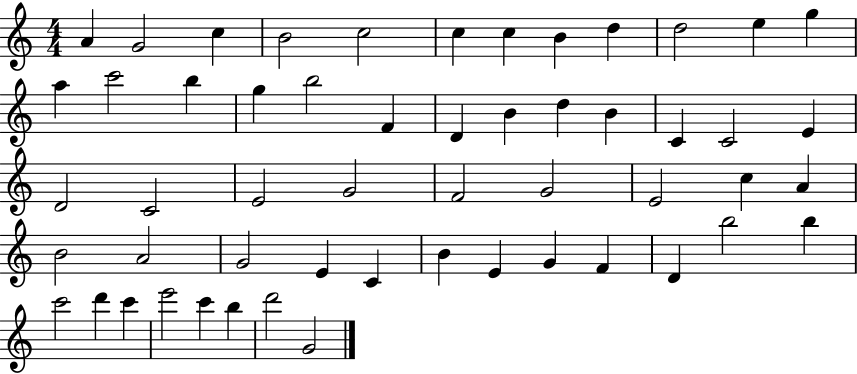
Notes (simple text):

A4/q G4/h C5/q B4/h C5/h C5/q C5/q B4/q D5/q D5/h E5/q G5/q A5/q C6/h B5/q G5/q B5/h F4/q D4/q B4/q D5/q B4/q C4/q C4/h E4/q D4/h C4/h E4/h G4/h F4/h G4/h E4/h C5/q A4/q B4/h A4/h G4/h E4/q C4/q B4/q E4/q G4/q F4/q D4/q B5/h B5/q C6/h D6/q C6/q E6/h C6/q B5/q D6/h G4/h